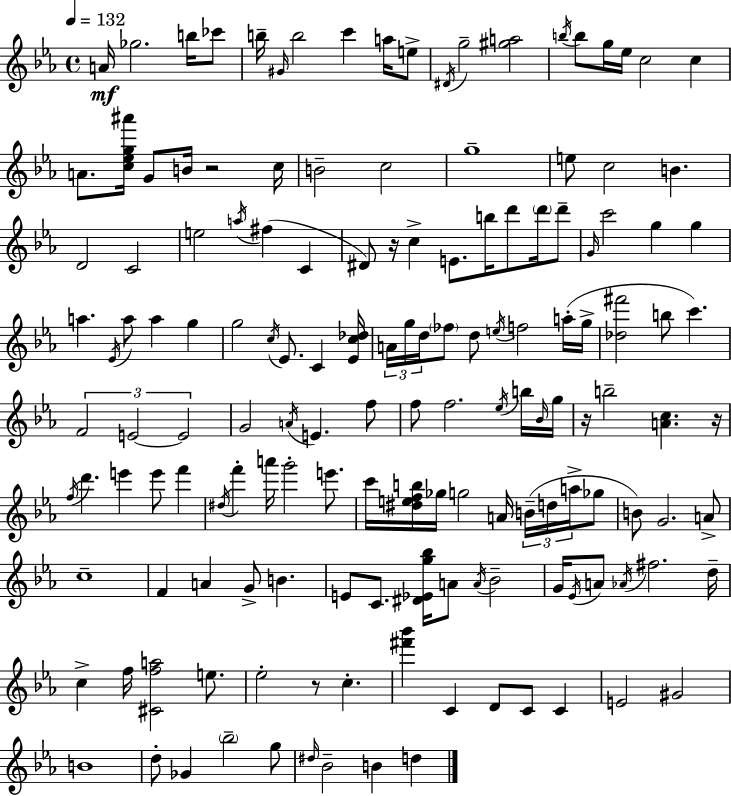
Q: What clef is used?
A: treble